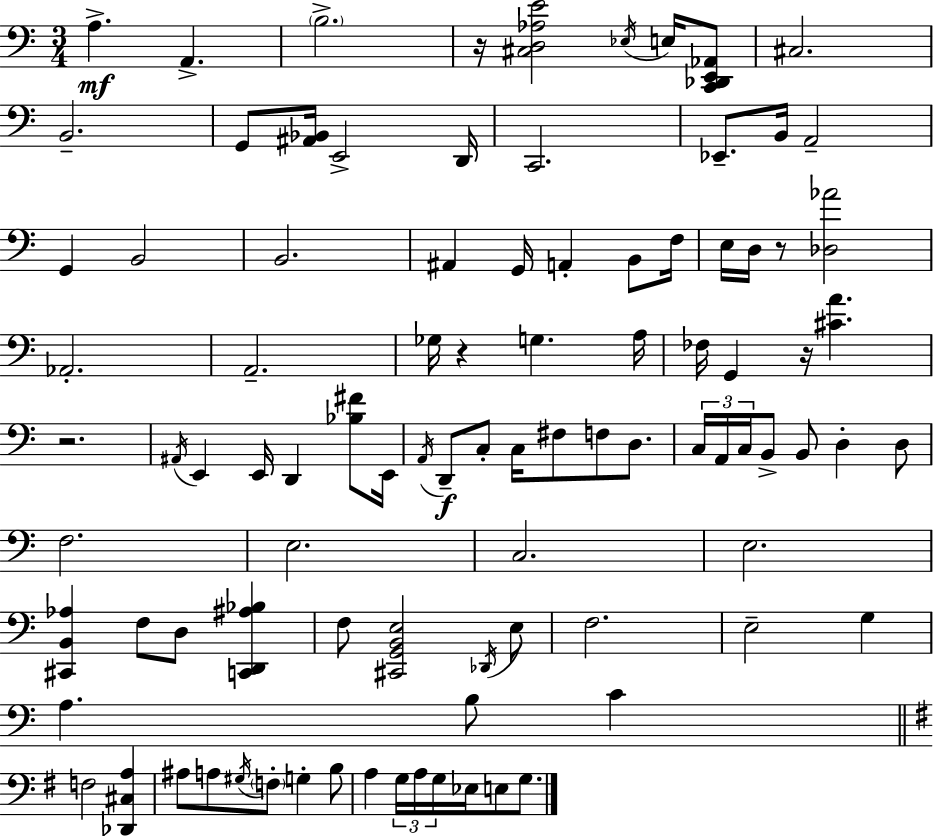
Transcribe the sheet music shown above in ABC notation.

X:1
T:
M:3/4
L:1/8
K:C clef=bass
!mf!!accent!A,3 !accent!A,,3 | !accent!B,6 | z/2 [^C,D,_A,E]4 {/_E,/2} =E,/2 [=C,,_D,,=E,,_A,,] | ^C,6 |
!tenuto!B,,6 | G,, [^A,,_B,,]/2 !accent!E,,4 D,,/2 | C,,6 | !tenuto!_E,,3/2 B,,/2 !tenuto!A,,4 |
G,,2 B,,4 | B,,6 | ^A,,2 G,,/2 .=A,,2 B,, F,/2 | E,/2 D,/2 z [_D,_A]4 |
._A,,6 | !tenuto!A,,6 | _G,/2 z2 =G,3 A,/2 | _F,/2 G,,2 z/2 [^CA]3 |
z6 | {/^A,,/2} E,,2 E,,/2 D,,2 [_B,^F] E,,/2 | {/A,,/2} !f!!tenuto!D,, .C, C,/2 ^F, =F, D,3/2 | (3C,/2 A,,/2 C,/2 !accent!B,, B,, .D,2 D, |
F,6 | E,6 | C,6 | E,6 |
[^C,,B,,_A,]2 F, D, [=C,,D,,^A,_B,]2 | F, [^C,,G,,B,,E,]4 {/_D,,/2} E, | F,6 | !tenuto!E,4 G,2 |
A,3 B, C2 ||
K:G clef=bass
=F,4 [_D,,^C,A,]2 | ^A, =A, {/^G,/2} .=F, .=G,2 B, | A,2 (3G,/2 A,/2 G,/2 _E,/2 =E, G,3/2 |]